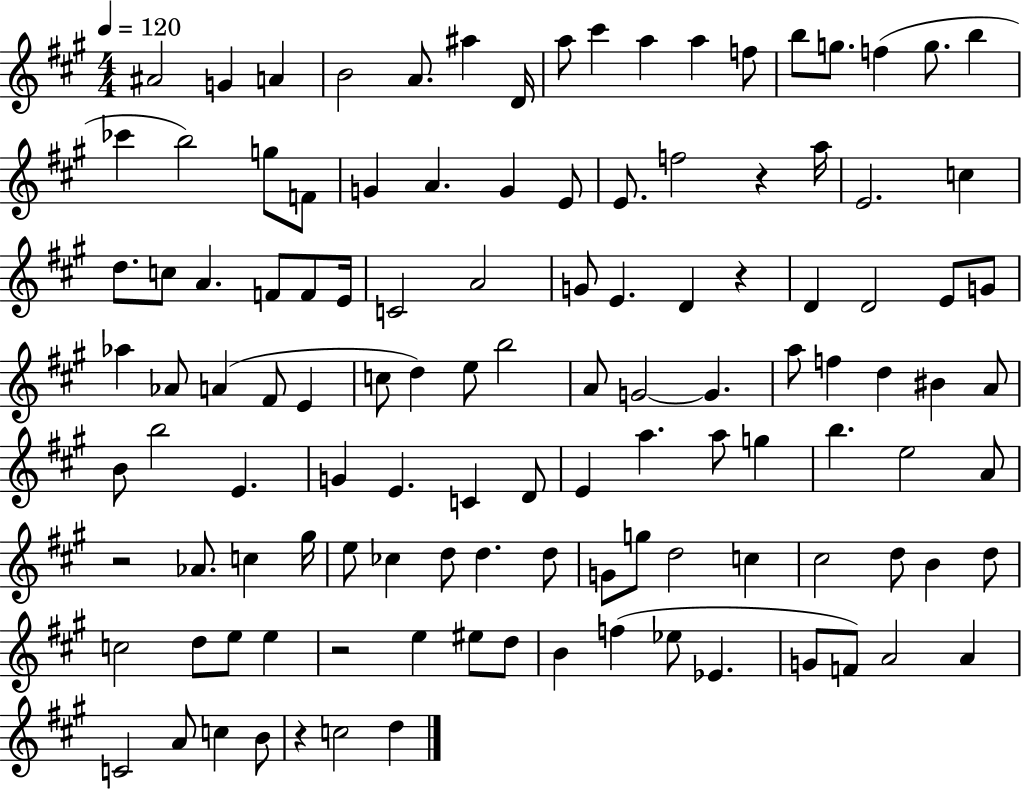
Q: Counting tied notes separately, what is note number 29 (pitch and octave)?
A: E4